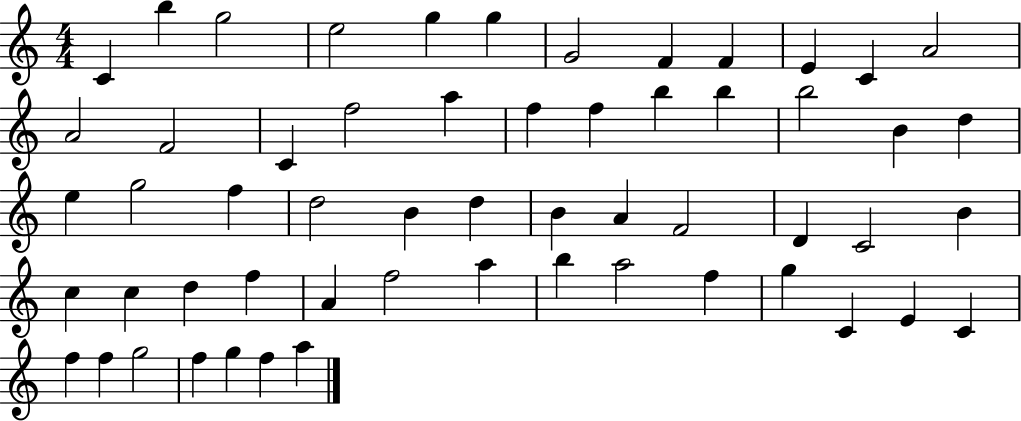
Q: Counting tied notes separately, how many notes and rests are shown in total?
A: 57